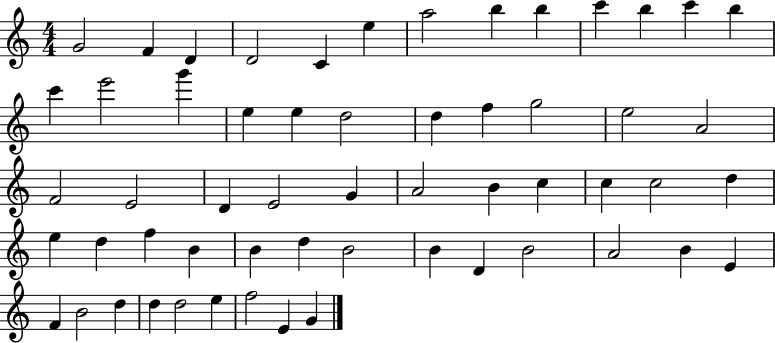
G4/h F4/q D4/q D4/h C4/q E5/q A5/h B5/q B5/q C6/q B5/q C6/q B5/q C6/q E6/h G6/q E5/q E5/q D5/h D5/q F5/q G5/h E5/h A4/h F4/h E4/h D4/q E4/h G4/q A4/h B4/q C5/q C5/q C5/h D5/q E5/q D5/q F5/q B4/q B4/q D5/q B4/h B4/q D4/q B4/h A4/h B4/q E4/q F4/q B4/h D5/q D5/q D5/h E5/q F5/h E4/q G4/q